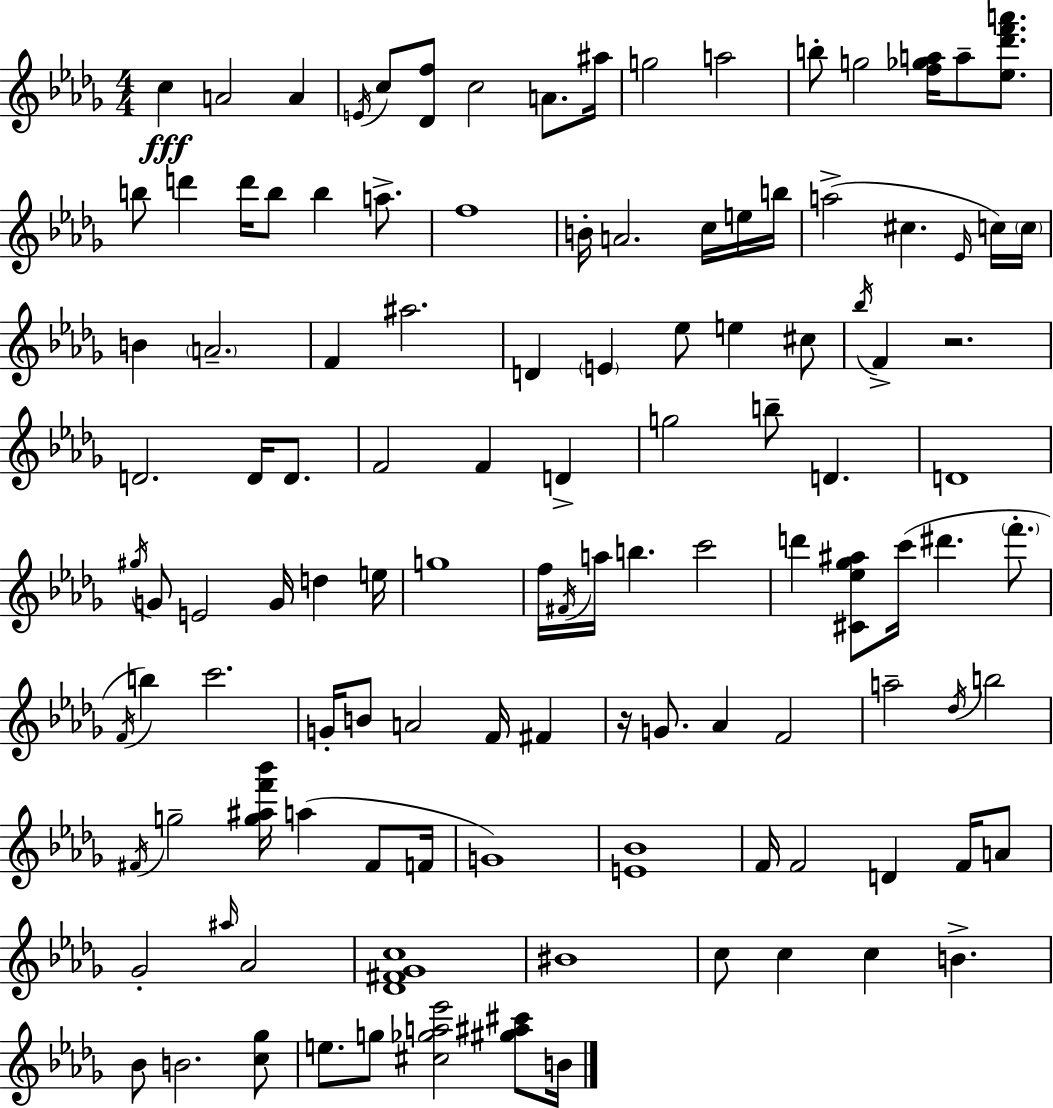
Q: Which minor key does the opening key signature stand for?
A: Bb minor